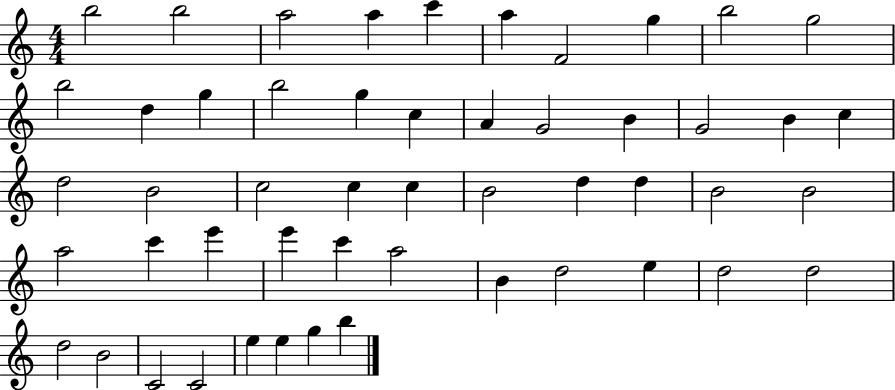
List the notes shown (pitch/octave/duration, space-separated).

B5/h B5/h A5/h A5/q C6/q A5/q F4/h G5/q B5/h G5/h B5/h D5/q G5/q B5/h G5/q C5/q A4/q G4/h B4/q G4/h B4/q C5/q D5/h B4/h C5/h C5/q C5/q B4/h D5/q D5/q B4/h B4/h A5/h C6/q E6/q E6/q C6/q A5/h B4/q D5/h E5/q D5/h D5/h D5/h B4/h C4/h C4/h E5/q E5/q G5/q B5/q